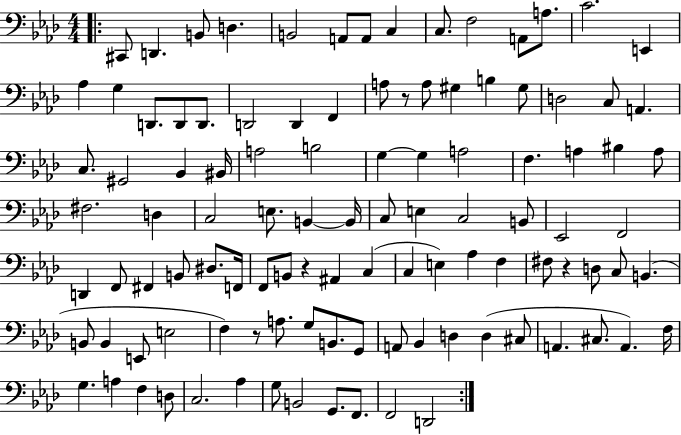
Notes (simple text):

C#2/e D2/q. B2/e D3/q. B2/h A2/e A2/e C3/q C3/e. F3/h A2/e A3/e. C4/h. E2/q Ab3/q G3/q D2/e. D2/e D2/e. D2/h D2/q F2/q A3/e R/e A3/e G#3/q B3/q G#3/e D3/h C3/e A2/q. C3/e. G#2/h Bb2/q B#2/s A3/h B3/h G3/q G3/q A3/h F3/q. A3/q B#3/q A3/e F#3/h. D3/q C3/h E3/e. B2/q B2/s C3/e E3/q C3/h B2/e Eb2/h F2/h D2/q F2/e F#2/q B2/e D#3/e. F2/s F2/e B2/e R/q A#2/q C3/q C3/q E3/q Ab3/q F3/q F#3/e R/q D3/e C3/e B2/q. B2/e B2/q E2/e E3/h F3/q R/e A3/e. G3/e B2/e. G2/e A2/e Bb2/q D3/q D3/q C#3/e A2/q. C#3/e. A2/q. F3/s G3/q. A3/q F3/q D3/e C3/h. Ab3/q G3/e B2/h G2/e. F2/e. F2/h D2/h